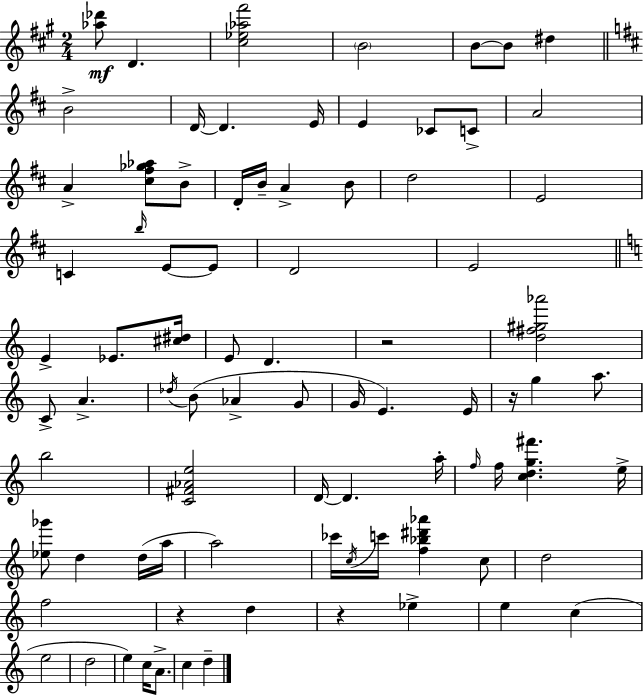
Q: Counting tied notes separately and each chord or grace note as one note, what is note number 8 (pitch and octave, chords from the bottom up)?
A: B4